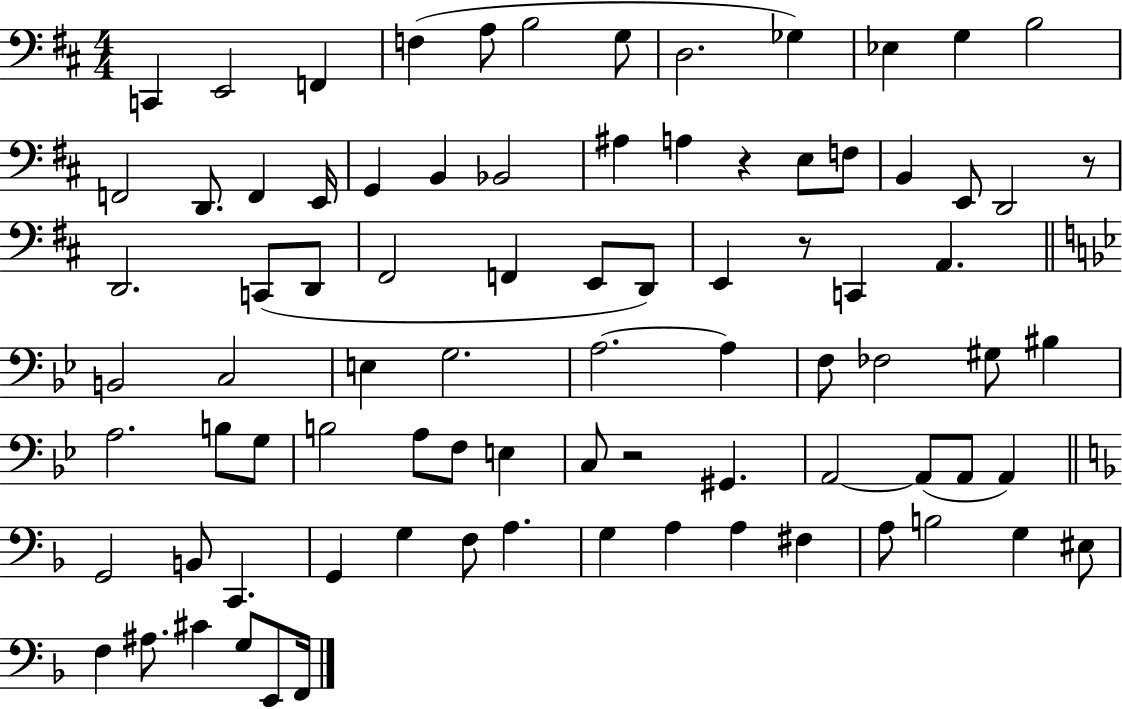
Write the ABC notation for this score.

X:1
T:
M:4/4
L:1/8
K:D clef=bass
=C,,2 E,,4 =F,,2 | (=F,2 A, B,4 G, | D,6 _G,2) | _E,2 G,2 B,4 |
=F,,4 D,,3/2 =F,,2 E,,/2 | G,,2 B,,2 _B,,4 | ^A,2 =A,2 z2 E, =F, | B,,2 E,, D,,4 z |
D,,6 (=C,, D,, | F,,4 =F,,2 E,, D,,) | E,,2 z =C,,2 A,,3 ||
K:Gm clef=bass
=B,,4 C,4 | =E,2 G,6 | A,6- A,2 | F, _F,4 ^G, ^B,2 |
A,6 =B, G, | =B,4 A, F, =E,2 | C, z4 ^G,,3 | A,,4- (A,, A,, A,,2) ||
K:F clef=bass
G,,4 =B,, C,,3 | G,,2 G,2 F, A,3 | G,2 A,2 A,2 ^F,2 | A, =B,4 G,2 ^E, |
F,2 ^A,3/2 ^C2 G, E,, F,,/2 |]